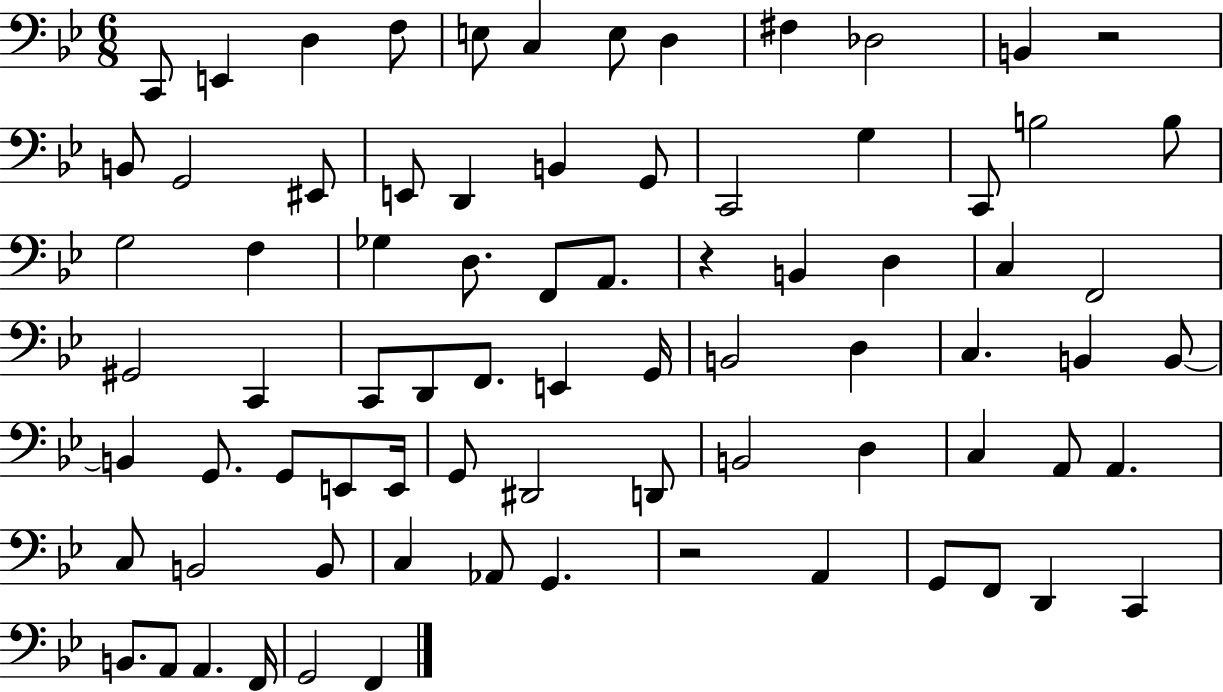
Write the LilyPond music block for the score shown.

{
  \clef bass
  \numericTimeSignature
  \time 6/8
  \key bes \major
  c,8 e,4 d4 f8 | e8 c4 e8 d4 | fis4 des2 | b,4 r2 | \break b,8 g,2 eis,8 | e,8 d,4 b,4 g,8 | c,2 g4 | c,8 b2 b8 | \break g2 f4 | ges4 d8. f,8 a,8. | r4 b,4 d4 | c4 f,2 | \break gis,2 c,4 | c,8 d,8 f,8. e,4 g,16 | b,2 d4 | c4. b,4 b,8~ | \break b,4 g,8. g,8 e,8 e,16 | g,8 dis,2 d,8 | b,2 d4 | c4 a,8 a,4. | \break c8 b,2 b,8 | c4 aes,8 g,4. | r2 a,4 | g,8 f,8 d,4 c,4 | \break b,8. a,8 a,4. f,16 | g,2 f,4 | \bar "|."
}